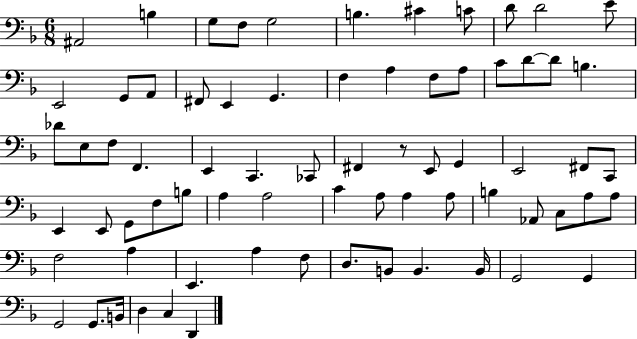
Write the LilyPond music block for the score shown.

{
  \clef bass
  \numericTimeSignature
  \time 6/8
  \key f \major
  ais,2 b4 | g8 f8 g2 | b4. cis'4 c'8 | d'8 d'2 e'8 | \break e,2 g,8 a,8 | fis,8 e,4 g,4. | f4 a4 f8 a8 | c'8 d'8~ d'8 b4. | \break des'8 e8 f8 f,4. | e,4 c,4. ces,8 | fis,4 r8 e,8 g,4 | e,2 fis,8 c,8 | \break e,4 e,8 g,8 f8 b8 | a4 a2 | c'4 a8 a4 a8 | b4 aes,8 c8 a8 a8 | \break f2 a4 | e,4. a4 f8 | d8. b,8 b,4. b,16 | g,2 g,4 | \break g,2 g,8. b,16 | d4 c4 d,4 | \bar "|."
}